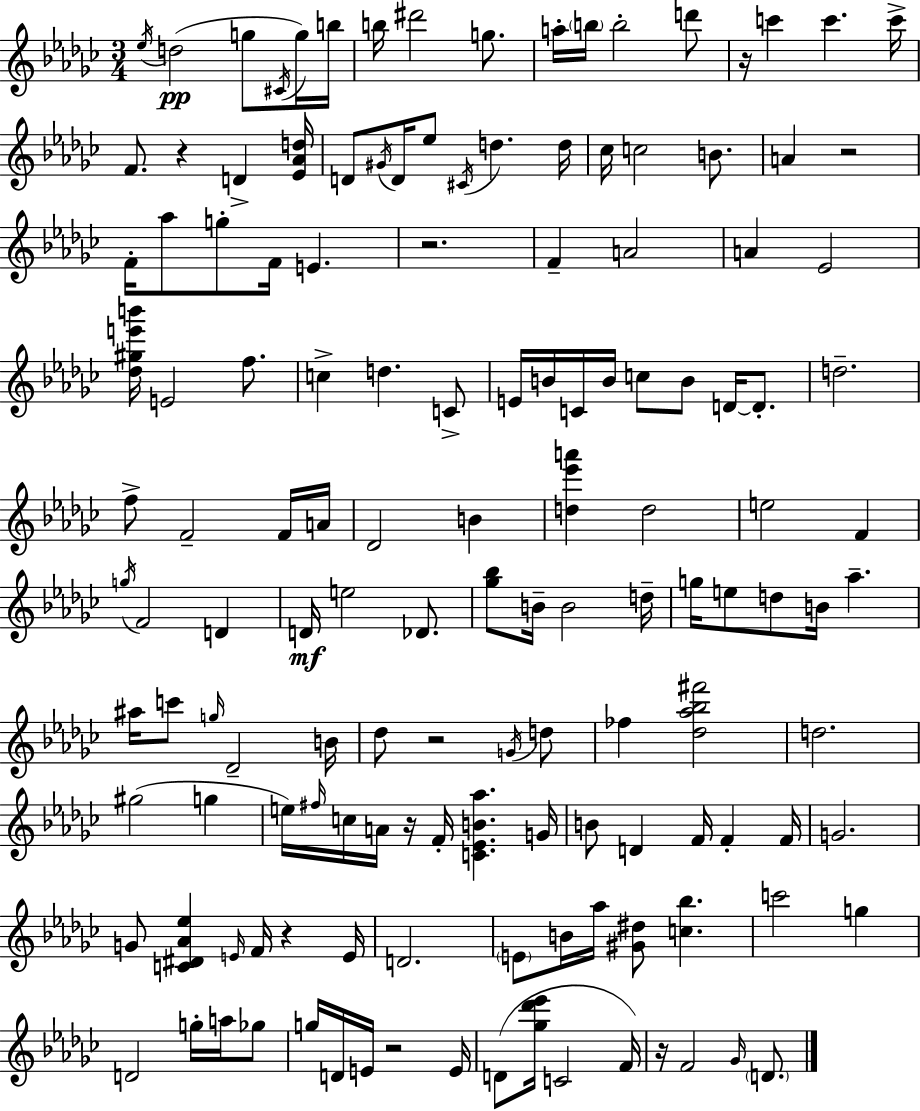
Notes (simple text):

{Eb5/s} D5/h G5/e {C#4/s} G5/s B5/s B5/s D#6/h G5/e. A5/s B5/s B5/h D6/e R/s C6/q C6/q. C6/s F4/e. R/q D4/q [Eb4,Ab4,D5]/s D4/e {G#4/s} D4/s Eb5/e {C#4/s} D5/q. D5/s Cb5/s C5/h B4/e. A4/q R/h F4/s Ab5/e G5/e F4/s E4/q. R/h. F4/q A4/h A4/q Eb4/h [Db5,G#5,E6,B6]/s E4/h F5/e. C5/q D5/q. C4/e E4/s B4/s C4/s B4/s C5/e B4/e D4/s D4/e. D5/h. F5/e F4/h F4/s A4/s Db4/h B4/q [D5,Eb6,A6]/q D5/h E5/h F4/q {G5/s} F4/h D4/q D4/s E5/h Db4/e. [Gb5,Bb5]/e B4/s B4/h D5/s G5/s E5/e D5/e B4/s Ab5/q. A#5/s C6/e {G5/s} Db4/h B4/s Db5/e R/h {G4/s} D5/e Fb5/q [Db5,Ab5,Bb5,F#6]/h D5/h. G#5/h G5/q E5/s {F#5/s} C5/s A4/s R/s F4/s [C4,Eb4,B4,Ab5]/q. G4/s B4/e D4/q F4/s F4/q F4/s G4/h. G4/e [C4,D#4,Ab4,Eb5]/q {E4/s} F4/s R/q E4/s D4/h. E4/e B4/s Ab5/s [G#4,D#5]/e [C5,Bb5]/q. C6/h G5/q D4/h G5/s A5/s Gb5/e G5/s D4/s E4/s R/h E4/s D4/e [Gb5,Db6,Eb6]/s C4/h F4/s R/s F4/h {Gb4/s} D4/e.